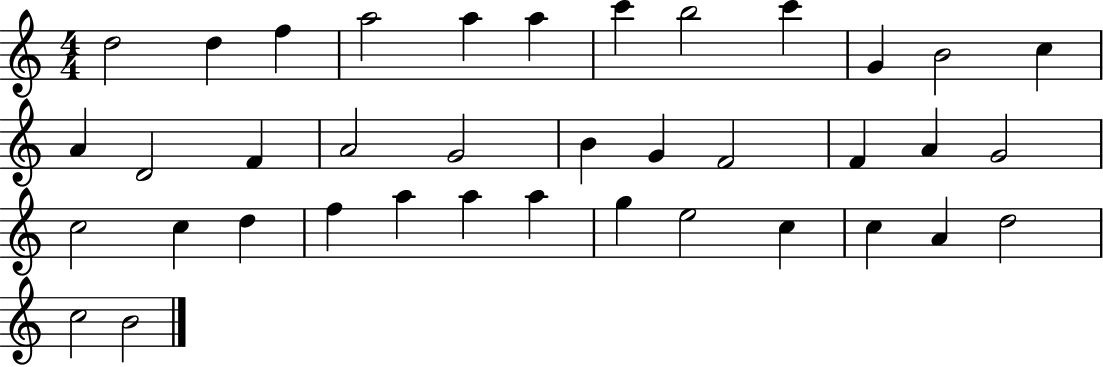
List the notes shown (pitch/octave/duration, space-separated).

D5/h D5/q F5/q A5/h A5/q A5/q C6/q B5/h C6/q G4/q B4/h C5/q A4/q D4/h F4/q A4/h G4/h B4/q G4/q F4/h F4/q A4/q G4/h C5/h C5/q D5/q F5/q A5/q A5/q A5/q G5/q E5/h C5/q C5/q A4/q D5/h C5/h B4/h